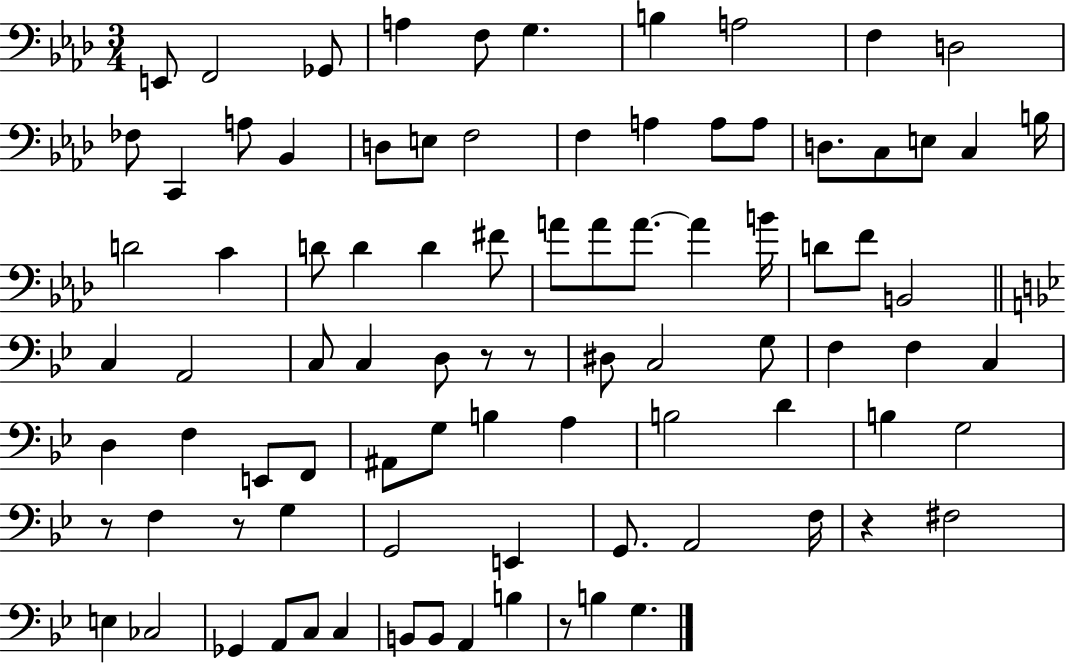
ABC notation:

X:1
T:
M:3/4
L:1/8
K:Ab clef=bass
=E,, F,,4 _G,, | =A,2 F, G,3 | =B,2 =A,4 | F,2 =D,4 |
_F, C,,2 =A, B,,2 | =D, =E, F,4 | F,2 =A,2 =A, =A, | =D,3/2 C, =E, C,2 =B,/2 |
=D4 C2 | =D =D2 =D2 ^F | =A =A =A3/2- =A2 =B/2 | =D F =B,,4 ||
K:Gm clef=bass
C,2 A,,4 | C, C,2 D, z z | ^D, C,4 G, | F,2 F,2 C,2 |
D,2 F,2 =E,, F,, | ^A,, G, =B,2 =A,2 | =B,4 D2 | =B,2 G,4 |
z F,2 z G,2 | G,,4 =E,,2 | G,,3/2 A,,4 F,/2 | z2 ^F,4 |
=E,2 _C,4 | _G,,2 A,, C, C,2 | =B,, =B,, A,,2 =B,2 | z =B,2 G,3 |]